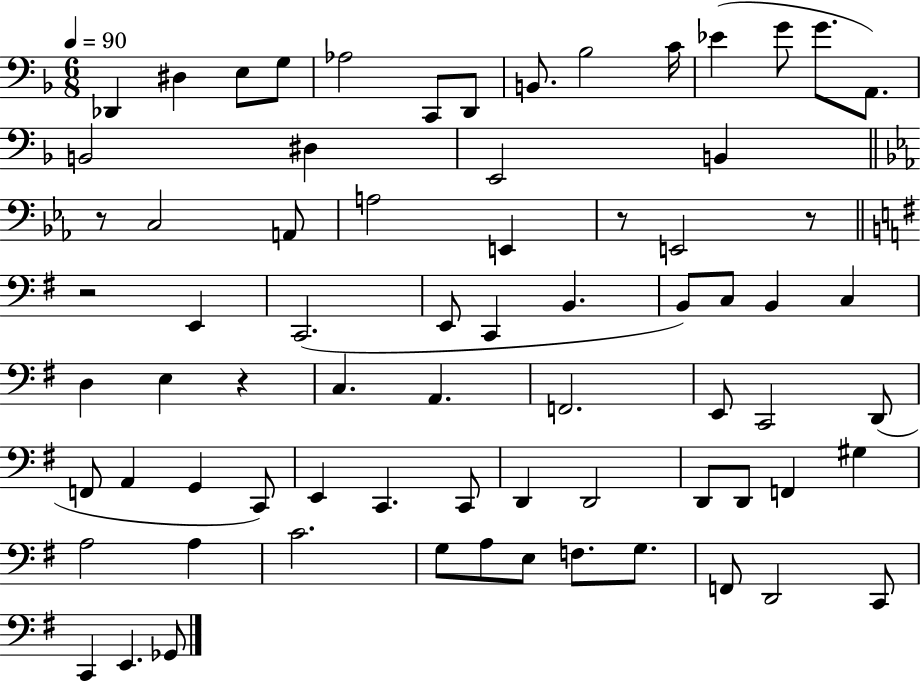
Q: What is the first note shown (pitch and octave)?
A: Db2